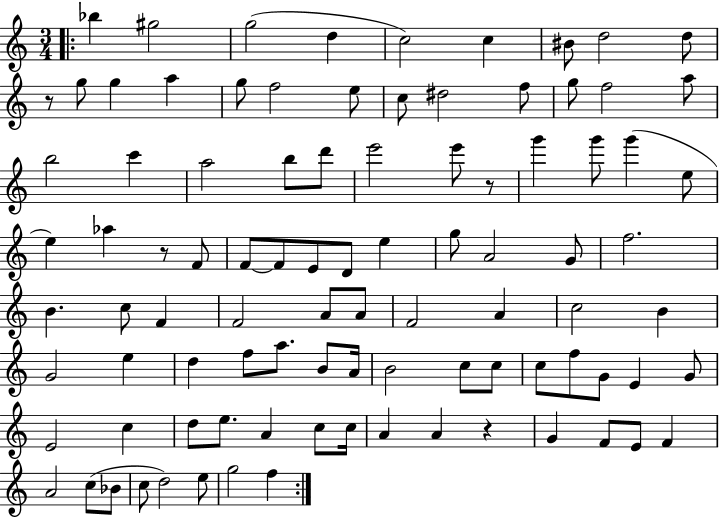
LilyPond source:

{
  \clef treble
  \numericTimeSignature
  \time 3/4
  \key c \major
  \repeat volta 2 { \bar ".|:" bes''4 gis''2 | g''2( d''4 | c''2) c''4 | bis'8 d''2 d''8 | \break r8 g''8 g''4 a''4 | g''8 f''2 e''8 | c''8 dis''2 f''8 | g''8 f''2 a''8 | \break b''2 c'''4 | a''2 b''8 d'''8 | e'''2 e'''8 r8 | g'''4 g'''8 g'''4( e''8 | \break e''4) aes''4 r8 f'8 | f'8~ f'8 e'8 d'8 e''4 | g''8 a'2 g'8 | f''2. | \break b'4. c''8 f'4 | f'2 a'8 a'8 | f'2 a'4 | c''2 b'4 | \break g'2 e''4 | d''4 f''8 a''8. b'8 a'16 | b'2 c''8 c''8 | c''8 f''8 g'8 e'4 g'8 | \break e'2 c''4 | d''8 e''8. a'4 c''8 c''16 | a'4 a'4 r4 | g'4 f'8 e'8 f'4 | \break a'2 c''8( bes'8 | c''8 d''2) e''8 | g''2 f''4 | }
}